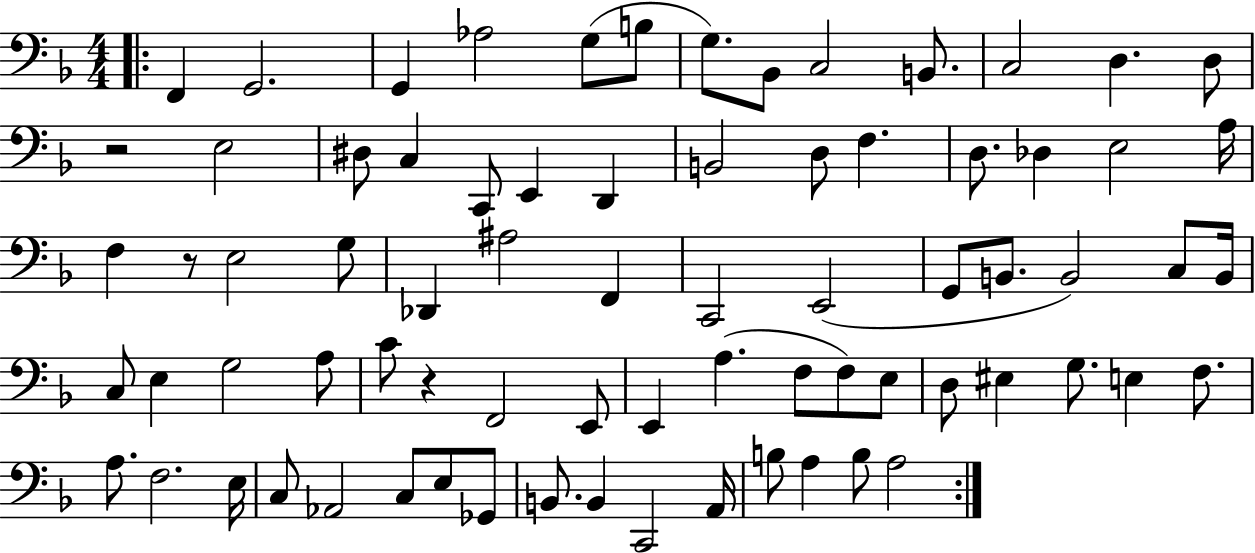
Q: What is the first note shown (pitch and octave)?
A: F2